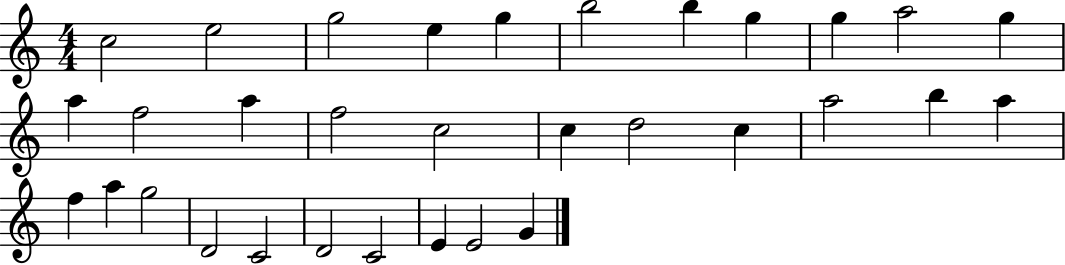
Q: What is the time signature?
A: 4/4